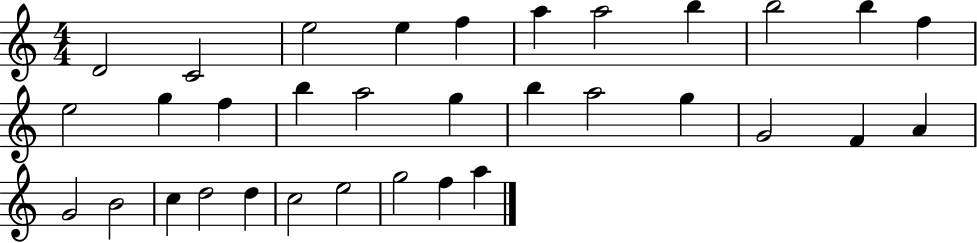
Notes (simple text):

D4/h C4/h E5/h E5/q F5/q A5/q A5/h B5/q B5/h B5/q F5/q E5/h G5/q F5/q B5/q A5/h G5/q B5/q A5/h G5/q G4/h F4/q A4/q G4/h B4/h C5/q D5/h D5/q C5/h E5/h G5/h F5/q A5/q